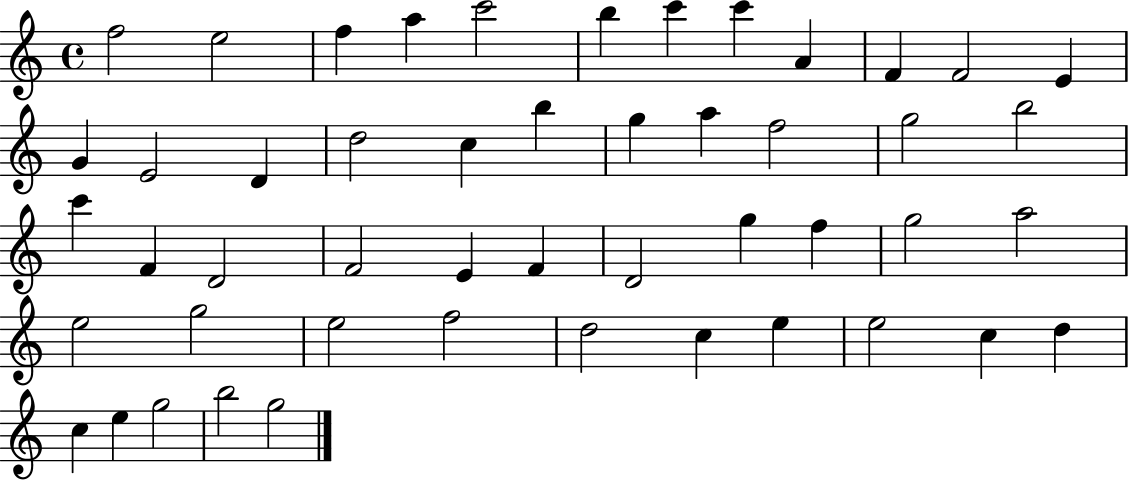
{
  \clef treble
  \time 4/4
  \defaultTimeSignature
  \key c \major
  f''2 e''2 | f''4 a''4 c'''2 | b''4 c'''4 c'''4 a'4 | f'4 f'2 e'4 | \break g'4 e'2 d'4 | d''2 c''4 b''4 | g''4 a''4 f''2 | g''2 b''2 | \break c'''4 f'4 d'2 | f'2 e'4 f'4 | d'2 g''4 f''4 | g''2 a''2 | \break e''2 g''2 | e''2 f''2 | d''2 c''4 e''4 | e''2 c''4 d''4 | \break c''4 e''4 g''2 | b''2 g''2 | \bar "|."
}